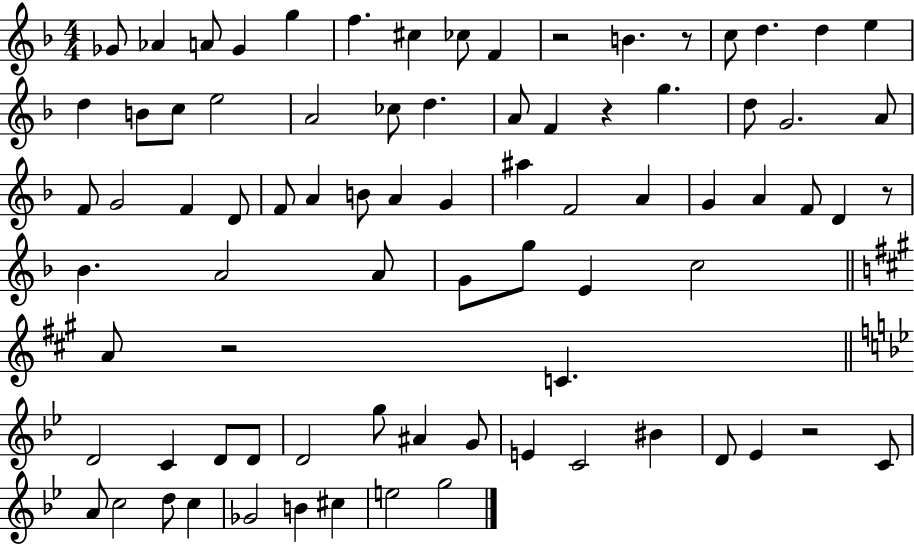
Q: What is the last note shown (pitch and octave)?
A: G5